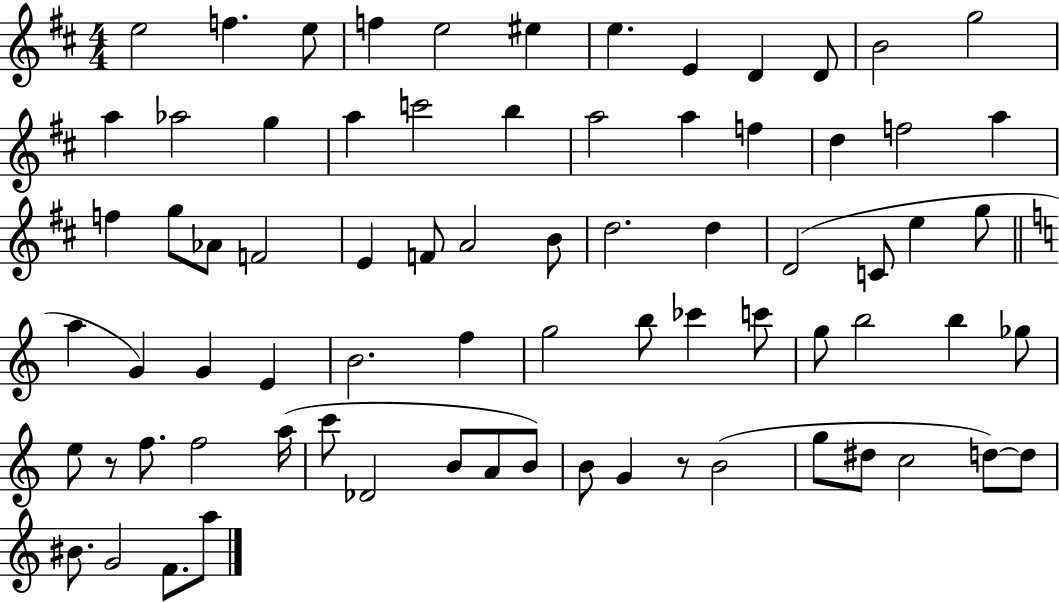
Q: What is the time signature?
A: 4/4